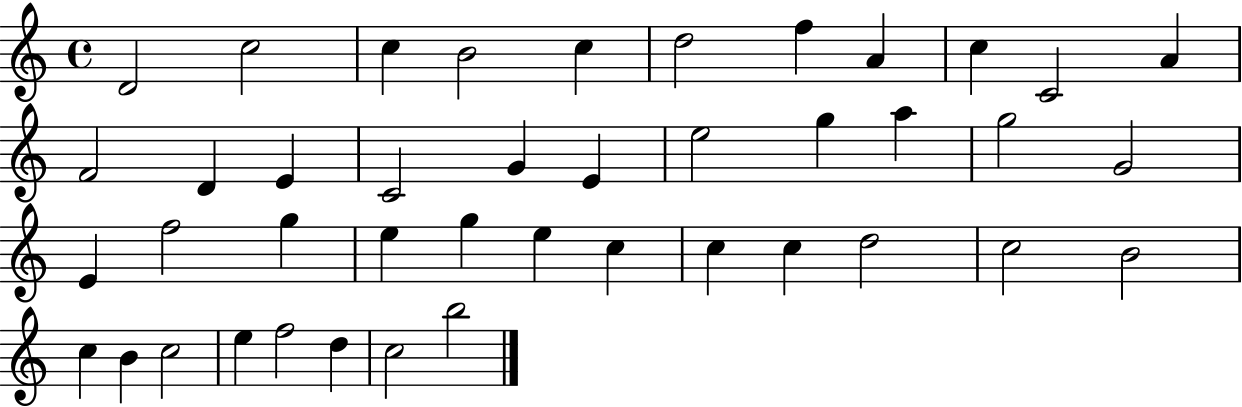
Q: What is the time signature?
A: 4/4